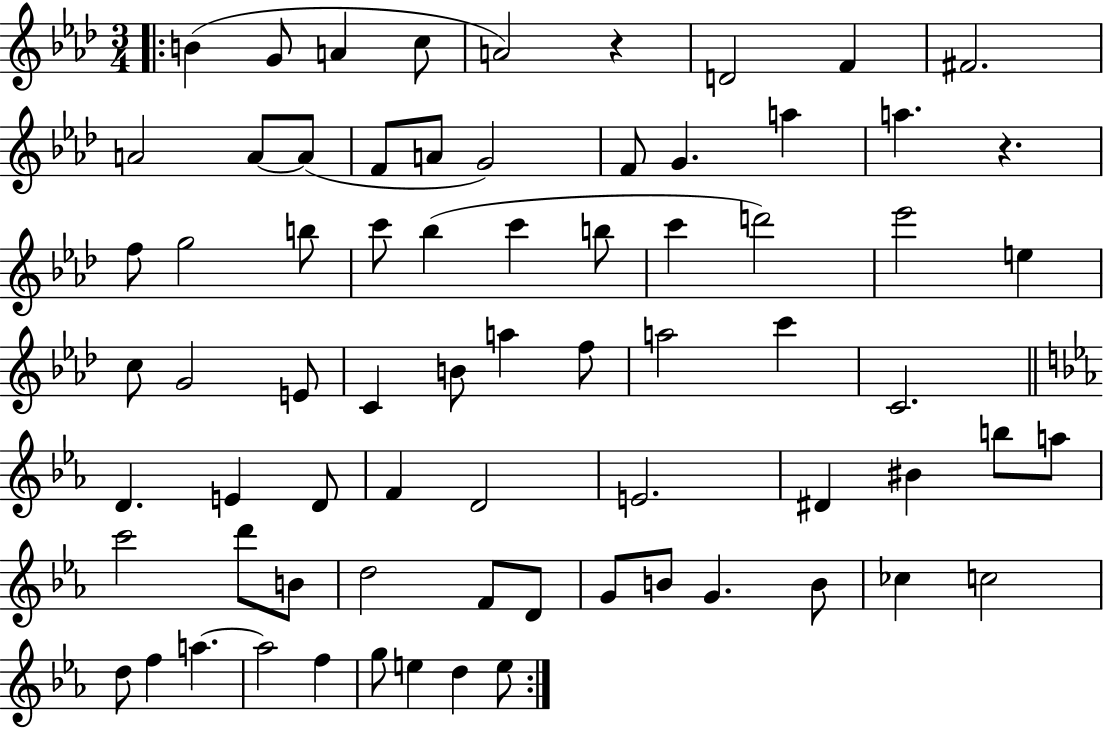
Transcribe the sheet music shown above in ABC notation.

X:1
T:
M:3/4
L:1/8
K:Ab
|: (=B2 G =A2 c | =A4) z2 | =D4 F2 | ^F6 |
=A4 =A- (=A | F =A G4) | F G3 =a2 | =a3 z3 |
f g4 =b | c' (b2 c'2 =b | c'2 =d'4) | e'4 =e2 |
c G4 =E | C2 =B =a2 f | =a4 c'2 | C6 ||
K:Eb
D3 =E2 D | F2 D4 | =E6 | ^D2 ^B2 =b =a |
c'4 d' =B | d4 F D | G =B G3 =B | _c2 =c4 |
d f2 =a3- | =a4 f2 | g =e2 d2 =e :|